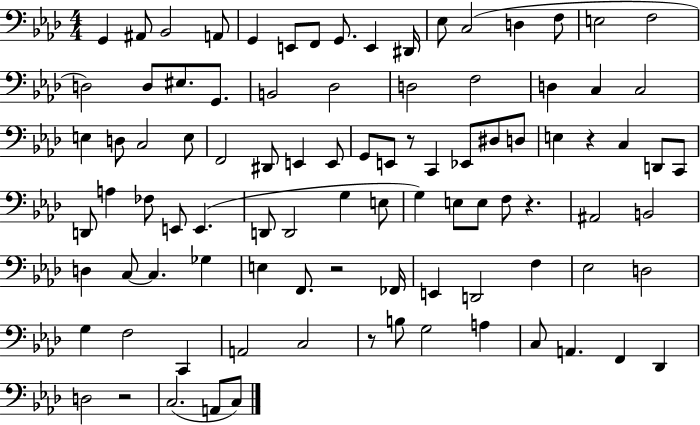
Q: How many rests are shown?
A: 6